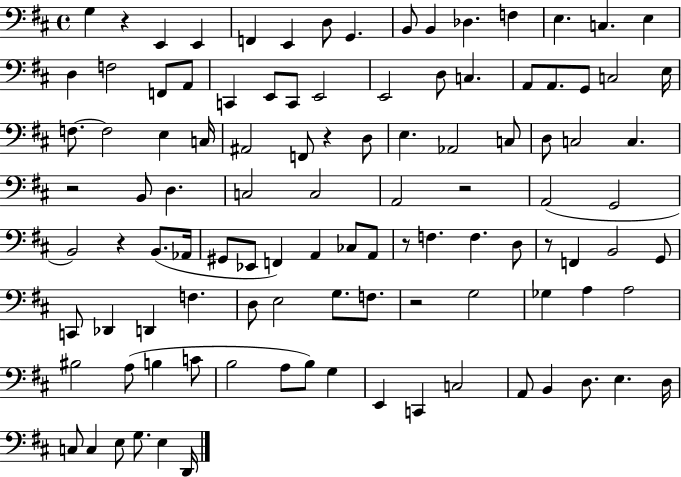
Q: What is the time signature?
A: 4/4